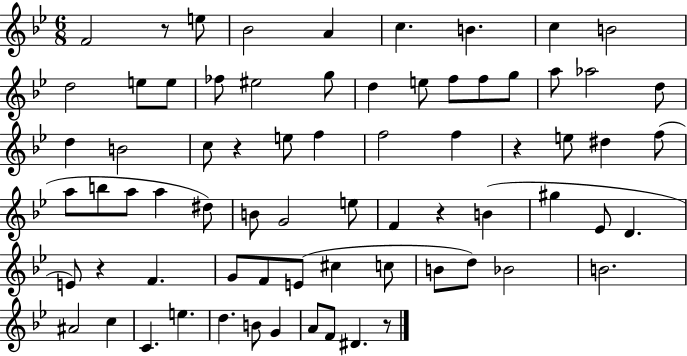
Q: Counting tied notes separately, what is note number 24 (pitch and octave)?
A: B4